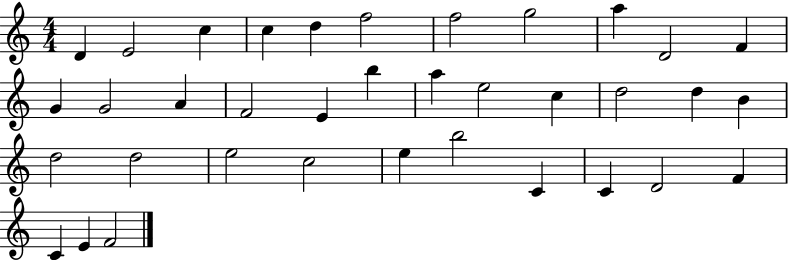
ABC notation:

X:1
T:
M:4/4
L:1/8
K:C
D2 E4 c2 | c2 d2 f4 | f4 g4 | a2 D4 F2 |
G2 G4 A2 | F4 E2 b2 | a2 e4 c2 | d4 d2 B2 |
d4 d4 | e4 c4 | e2 b4 C2 | C2 D4 F2 |
C2 E2 F4 |]